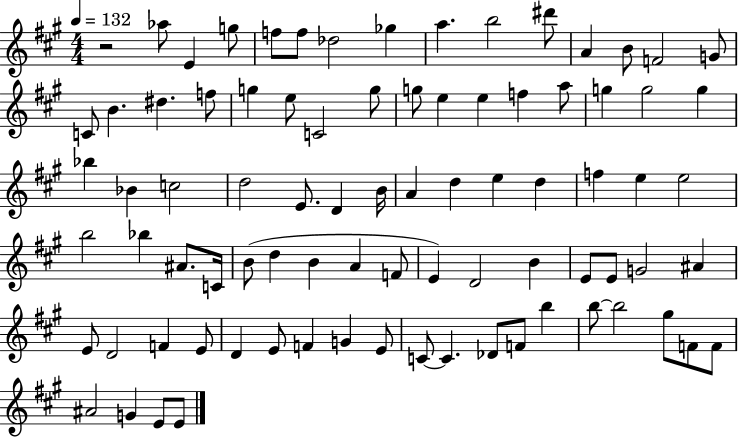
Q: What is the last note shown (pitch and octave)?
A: E4